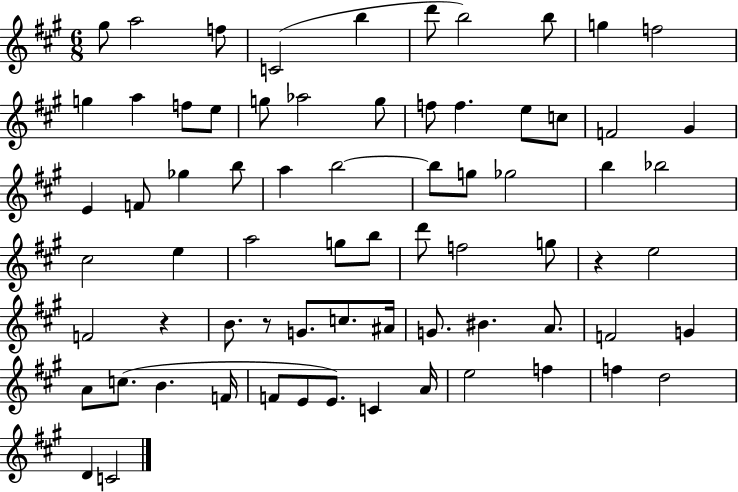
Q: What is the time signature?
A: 6/8